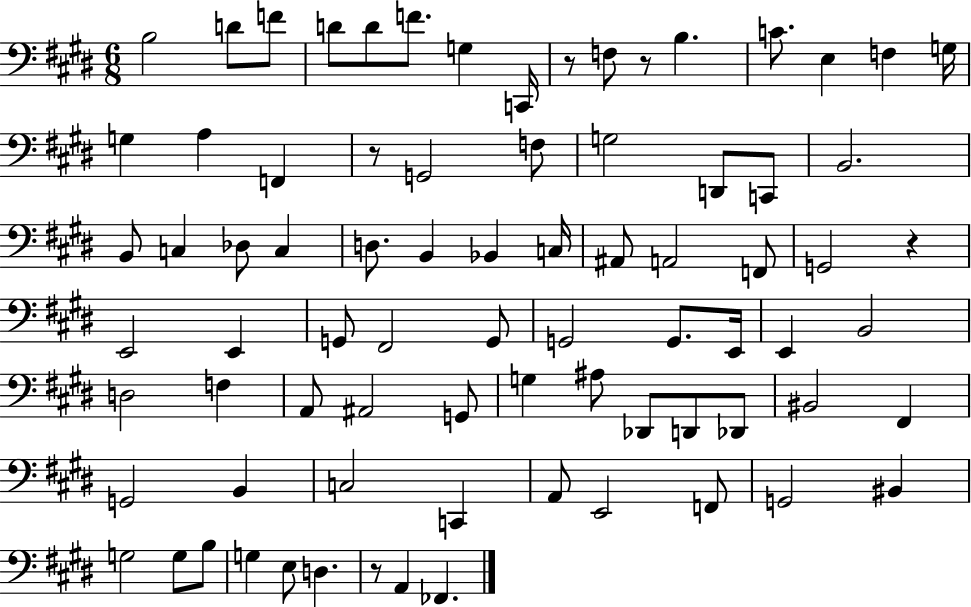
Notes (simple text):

B3/h D4/e F4/e D4/e D4/e F4/e. G3/q C2/s R/e F3/e R/e B3/q. C4/e. E3/q F3/q G3/s G3/q A3/q F2/q R/e G2/h F3/e G3/h D2/e C2/e B2/h. B2/e C3/q Db3/e C3/q D3/e. B2/q Bb2/q C3/s A#2/e A2/h F2/e G2/h R/q E2/h E2/q G2/e F#2/h G2/e G2/h G2/e. E2/s E2/q B2/h D3/h F3/q A2/e A#2/h G2/e G3/q A#3/e Db2/e D2/e Db2/e B#2/h F#2/q G2/h B2/q C3/h C2/q A2/e E2/h F2/e G2/h B#2/q G3/h G3/e B3/e G3/q E3/e D3/q. R/e A2/q Fb2/q.